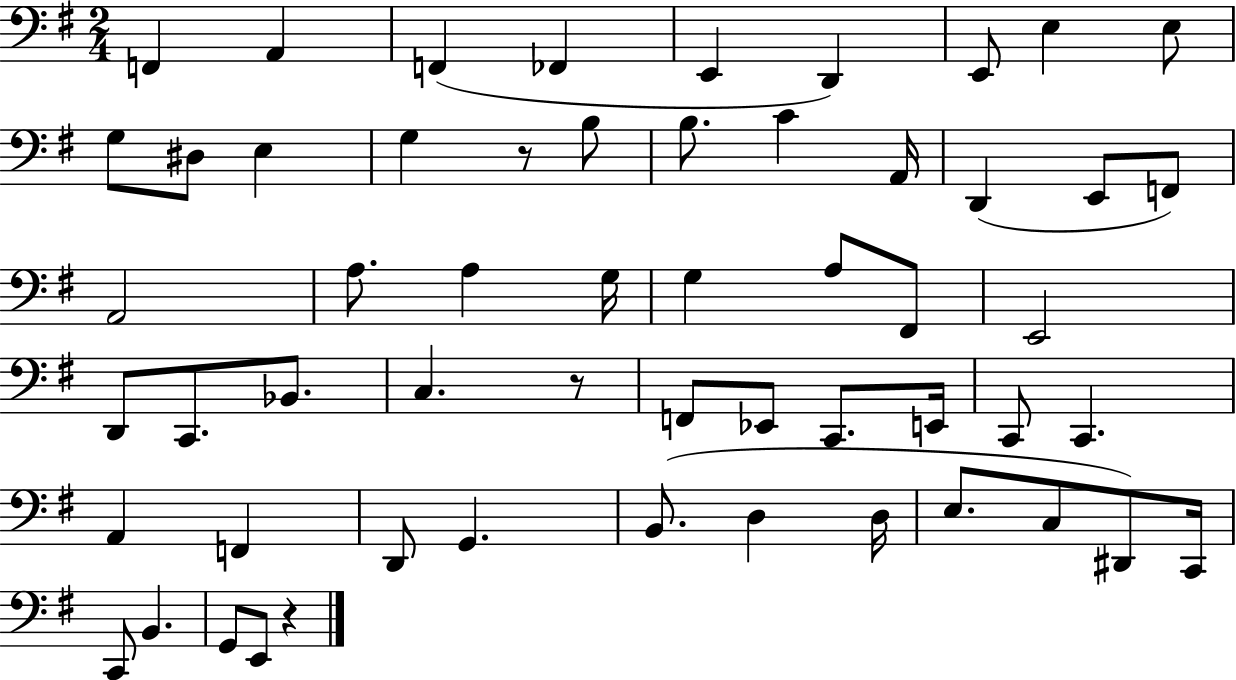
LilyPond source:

{
  \clef bass
  \numericTimeSignature
  \time 2/4
  \key g \major
  f,4 a,4 | f,4( fes,4 | e,4 d,4) | e,8 e4 e8 | \break g8 dis8 e4 | g4 r8 b8 | b8. c'4 a,16 | d,4( e,8 f,8) | \break a,2 | a8. a4 g16 | g4 a8 fis,8 | e,2 | \break d,8 c,8. bes,8. | c4. r8 | f,8 ees,8 c,8. e,16 | c,8 c,4. | \break a,4 f,4 | d,8 g,4. | b,8.( d4 d16 | e8. c8 dis,8) c,16 | \break c,8 b,4. | g,8 e,8 r4 | \bar "|."
}